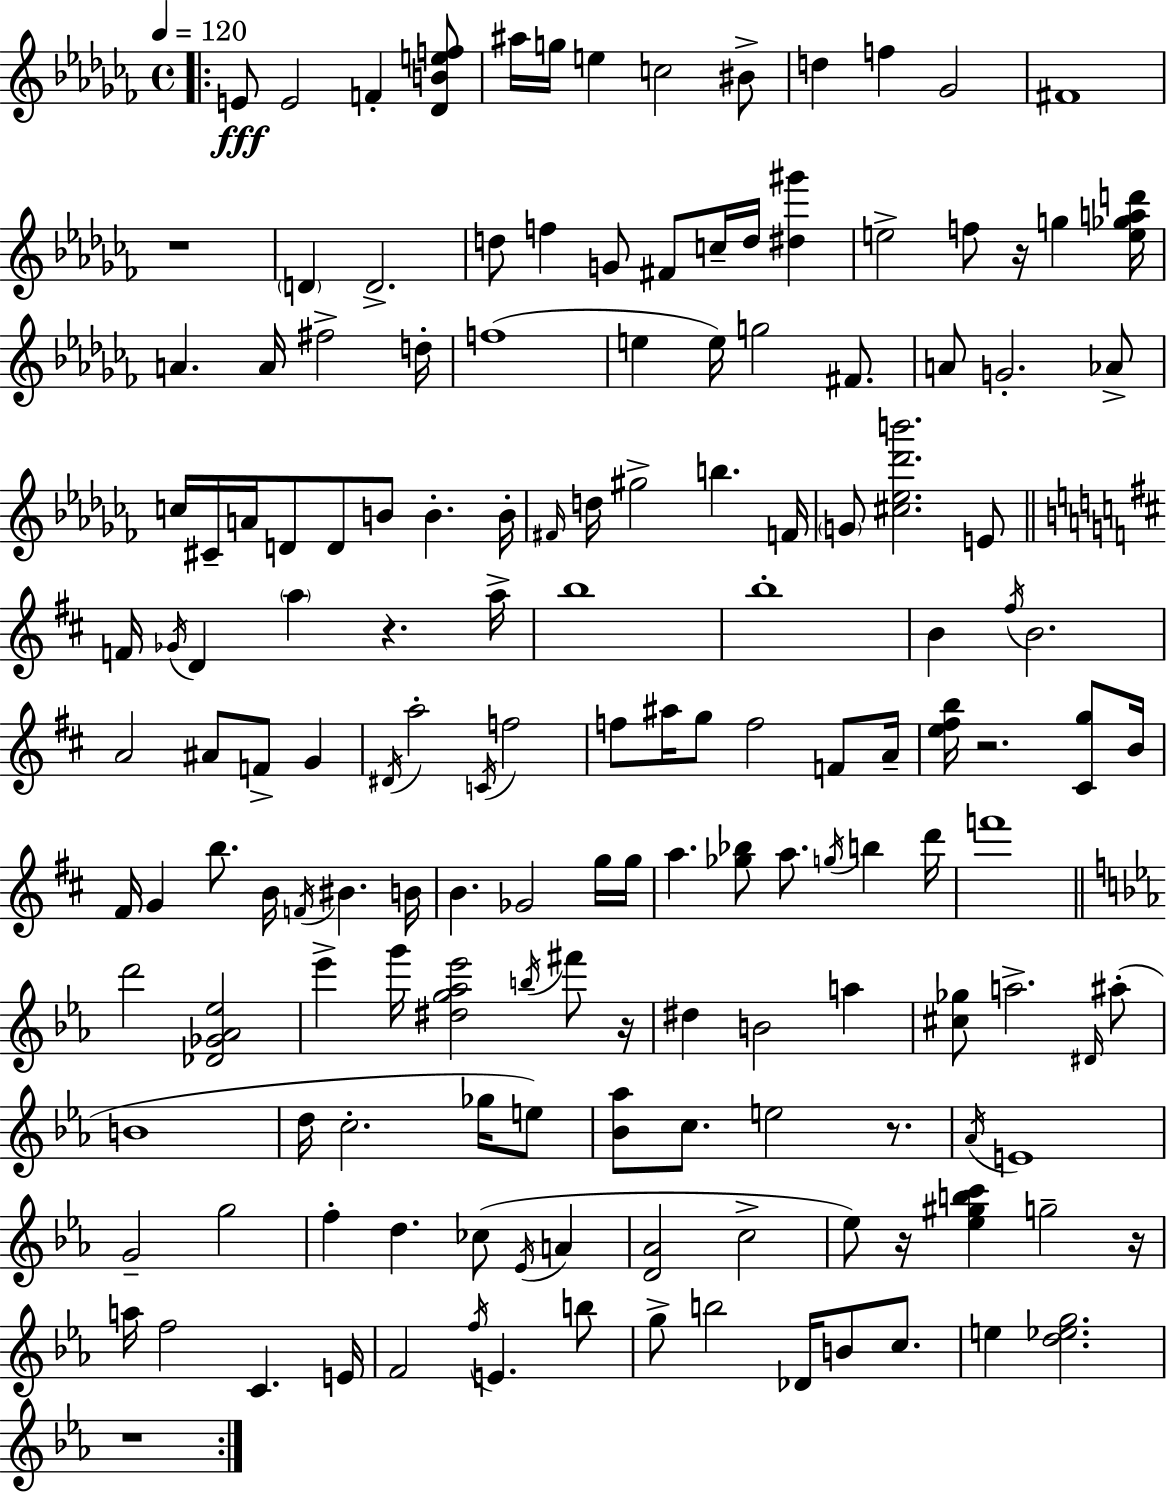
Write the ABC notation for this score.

X:1
T:
M:C
L:1/8
Q:1/4=120
K:Abm
|: !fff!=E =E4 .=F2 [D=B=e=f] | ^a/2 =g/2 =e2 =c4 !accent!^B | =d2 =f2 G4 | ^F8 |
z8 | =D2 !accent!=D6 | =d =f2 =G ^F !tenuto!=c/2 =d/2 [^d^g']2 | !accent!=e4 =f z/2 =g2 [=e_g=a=d']/2 |
=A3 =A/2 !accent!^f4 .=d/2 | (=f8 | =e2 =e/2) =g4 ^F3/2 | =A .=G6 !accent!_A |
=c/2 !tenuto!^C/2 =A/2 =D =D =B .=B3 .=B/2 | {^F/2} =d/2 !accent!^g4 =b3 =F/2 | =G [^ced'=b']6 =E ||
K:D
=F/2 {/_G/2} D2 a2 z3 !accent!a/2 | b8 | .b8 | B2 {/f/2} B6 |
A4 ^A !accent!=F G2 | {/^D/2} .a4 {/=C/2} =f4 | =f ^a/2 g =f4 =F !tenuto!=A/2 | [efb]/2 z6 [Cg] B/2 |
F/2 G2 b3/2 B/2 {/=F/2} ^B3 =B/2 | B3 _G4 =g/2 =g/2 | a3 [_g_b] a3/2 {/=g/2} =b2 d'/2 | =f'8 ||
K:Cm
d'4 [_D_GAe]4 | !accent!e'2 g'/2 [^dgae']4 {/=b/2} ^f' z/2 | ^d2 =B4 =a2 | [^c_g] !accent!=a6 {^D/2} (.^a |
=B8 | d/2 .c6 _g/2 =e) | [Ba] c3/2 =e4 z3/2 | {/A/2} =E8 |
!tenuto!G4 g4 | .f2 d3 (_c {/E/2} =A2 | [DA]4 !accent!c4 | e) z/2 [e^g=bc']2 !tenuto!=g4 z/2 |
=a/2 f4 C3 =E/2 | F4 {/f/2} =E3 =b | !accent!g =b4 _D/2 =B c3/2 | =e2 [d_eg]6 |
z8 :|